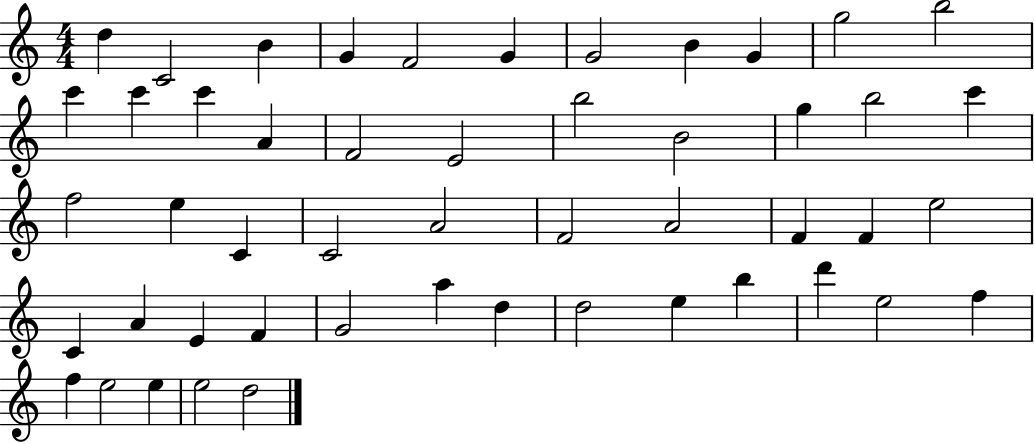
D5/q C4/h B4/q G4/q F4/h G4/q G4/h B4/q G4/q G5/h B5/h C6/q C6/q C6/q A4/q F4/h E4/h B5/h B4/h G5/q B5/h C6/q F5/h E5/q C4/q C4/h A4/h F4/h A4/h F4/q F4/q E5/h C4/q A4/q E4/q F4/q G4/h A5/q D5/q D5/h E5/q B5/q D6/q E5/h F5/q F5/q E5/h E5/q E5/h D5/h